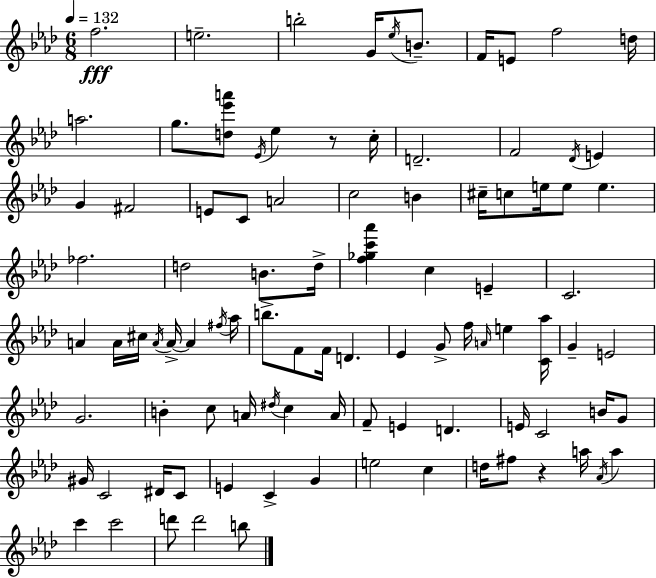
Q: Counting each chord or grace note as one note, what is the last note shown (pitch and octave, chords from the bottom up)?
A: B5